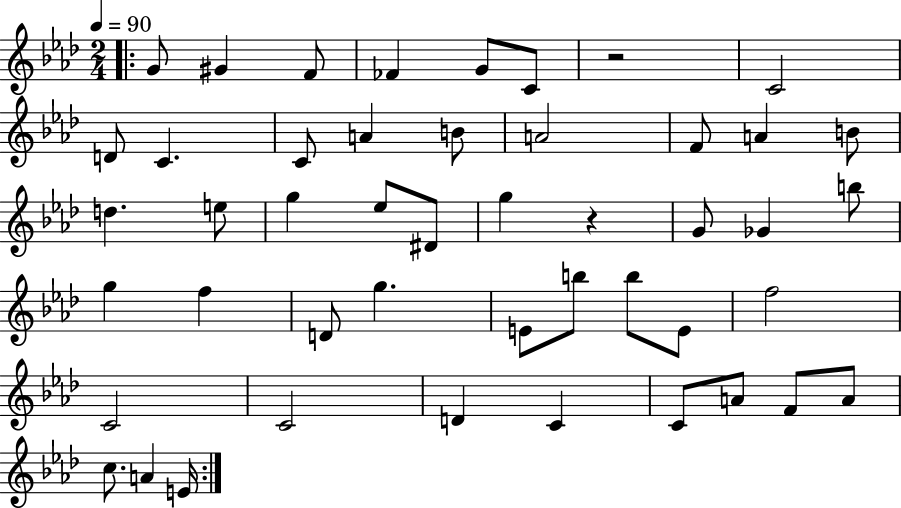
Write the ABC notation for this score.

X:1
T:
M:2/4
L:1/8
Q:1/4=90
K:Ab
|: G ^G2 F | _F2 G C | z4 | C4 |
=D C3 | C =A2 =B | =A4 | F =A2 =B |
=d3 =e | g2 e ^D | g2 z2 | G _G2 =b |
g2 f2 | =D g3 | =E =b =b =E | f4 |
C4 | C4 | =D2 C2 | C =A F =A |
c3/2 =A2 =E/2 :|